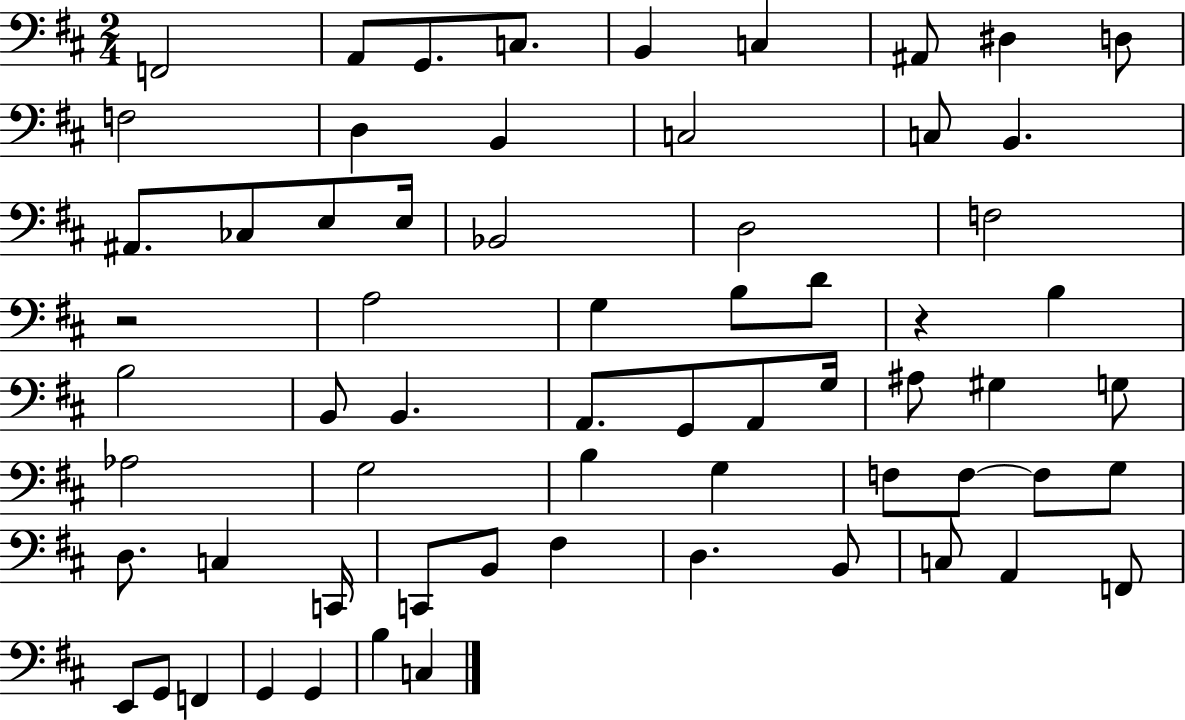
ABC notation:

X:1
T:
M:2/4
L:1/8
K:D clef=bass
=F,,4 | A,, G,,3/2 =C,3/2 | B,,2 =C,2 | ^A,, ^D,2 =D, |
=F,4 | D,2 B,,2 | =C,4 | =C, B,,3 |
^A,,3/2 _C, E, E,/2 | _B,,4 | D,4 | =F,4 |
z4 | A,4 | G,2 B, D | z2 B,2 |
B,4 | B,, B,,3 | A,,3/2 G,, A,, G,/2 | ^A, ^G,2 =G, |
_A,4 | G,4 | B,2 G,2 | =F, =F,- =F, G, |
D,3/2 =C,2 =C,,/2 | =C,, B,, F,2 | D,3 B,, | =C, A,,2 =F,, |
E,, G,, =F,,2 | G,,2 G,,2 | B,2 =C,2 |]